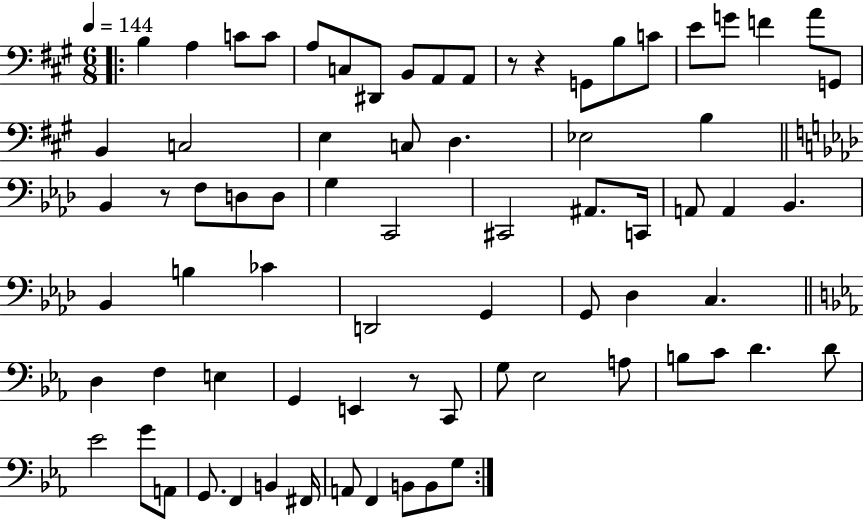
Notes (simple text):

B3/q A3/q C4/e C4/e A3/e C3/e D#2/e B2/e A2/e A2/e R/e R/q G2/e B3/e C4/e E4/e G4/e F4/q A4/e G2/e B2/q C3/h E3/q C3/e D3/q. Eb3/h B3/q Bb2/q R/e F3/e D3/e D3/e G3/q C2/h C#2/h A#2/e. C2/s A2/e A2/q Bb2/q. Bb2/q B3/q Cb4/q D2/h G2/q G2/e Db3/q C3/q. D3/q F3/q E3/q G2/q E2/q R/e C2/e G3/e Eb3/h A3/e B3/e C4/e D4/q. D4/e Eb4/h G4/e A2/e G2/e. F2/q B2/q F#2/s A2/e F2/q B2/e B2/e G3/e